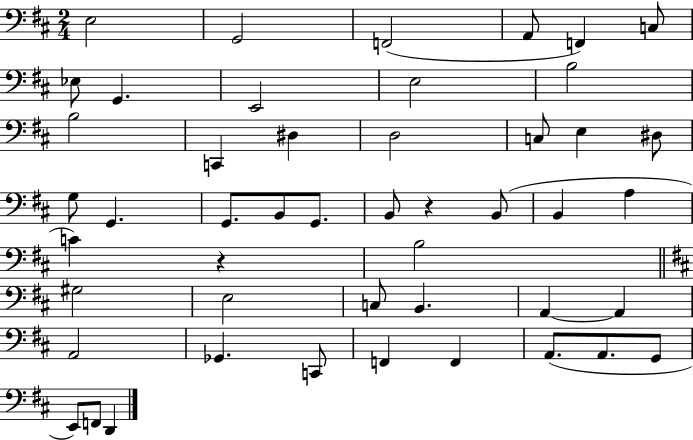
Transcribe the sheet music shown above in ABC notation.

X:1
T:
M:2/4
L:1/8
K:D clef=bass
E,4 | G,,4 | (=F,,4 | A,, =F,,2) =C, |
_E, G,,3 | E,,4 | E,4 | B,4 |
B,4 | =C,,2 ^D,2 | D,4 | =C, E,2 ^D, |
G, G,,3 | G,,3/2 B,, G,,3/2 | B,, z2 (B,, | B,,2 A,2 |
=C2) z2 | B,4 ||
K:Bm clef=bass
^G,4 | E,4 | =C, B,,3 | A,,2- A,,2 |
A,,4 | _G,,3 =C,, | =F,,2 =F,,2 | (A,,3/2 A,,3/2 G,, |
E,,) =F,, D,,2 |]